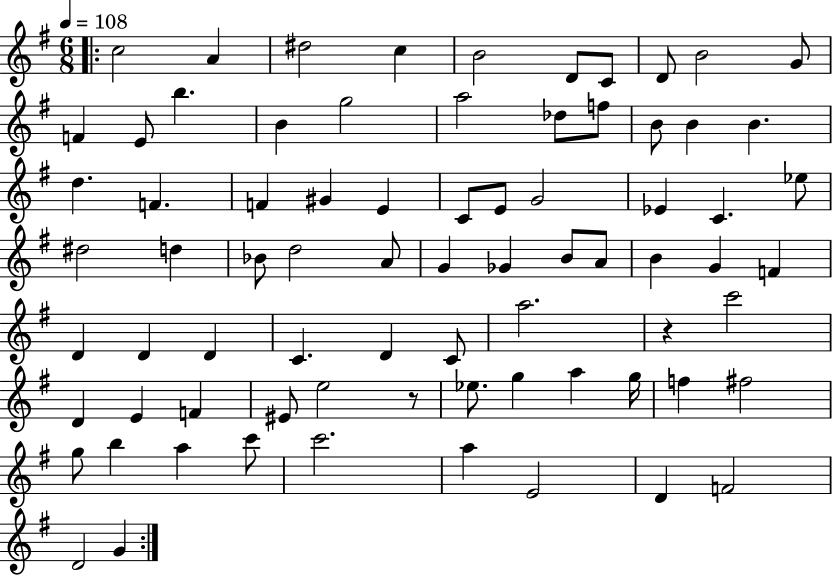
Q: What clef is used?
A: treble